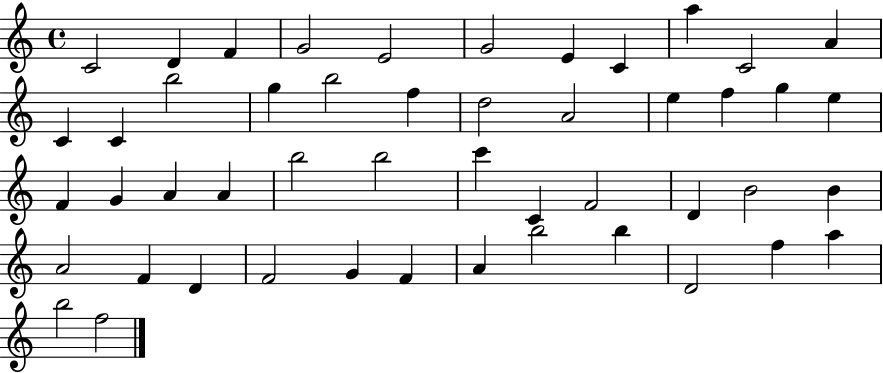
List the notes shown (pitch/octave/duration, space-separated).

C4/h D4/q F4/q G4/h E4/h G4/h E4/q C4/q A5/q C4/h A4/q C4/q C4/q B5/h G5/q B5/h F5/q D5/h A4/h E5/q F5/q G5/q E5/q F4/q G4/q A4/q A4/q B5/h B5/h C6/q C4/q F4/h D4/q B4/h B4/q A4/h F4/q D4/q F4/h G4/q F4/q A4/q B5/h B5/q D4/h F5/q A5/q B5/h F5/h